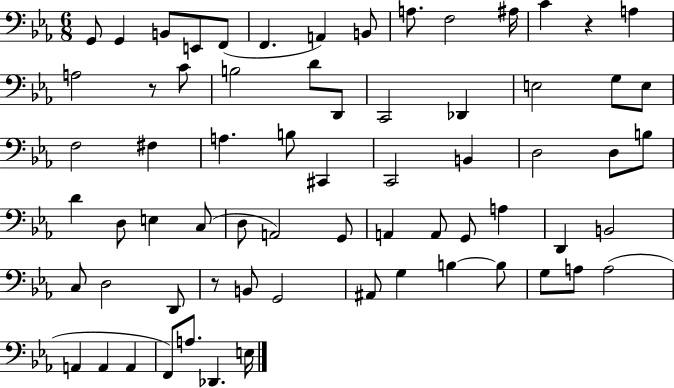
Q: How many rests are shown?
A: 3